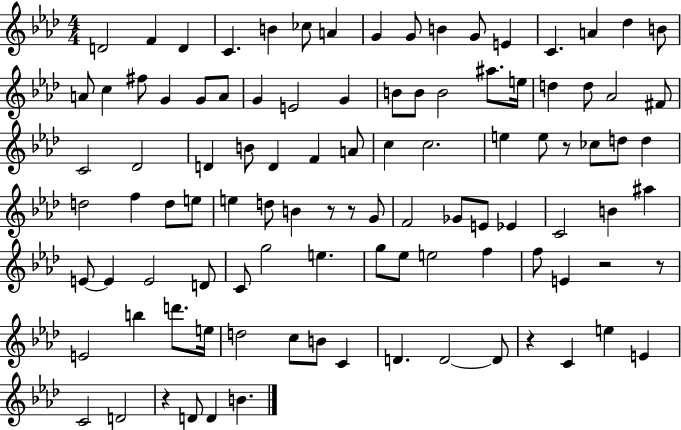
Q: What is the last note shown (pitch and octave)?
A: B4